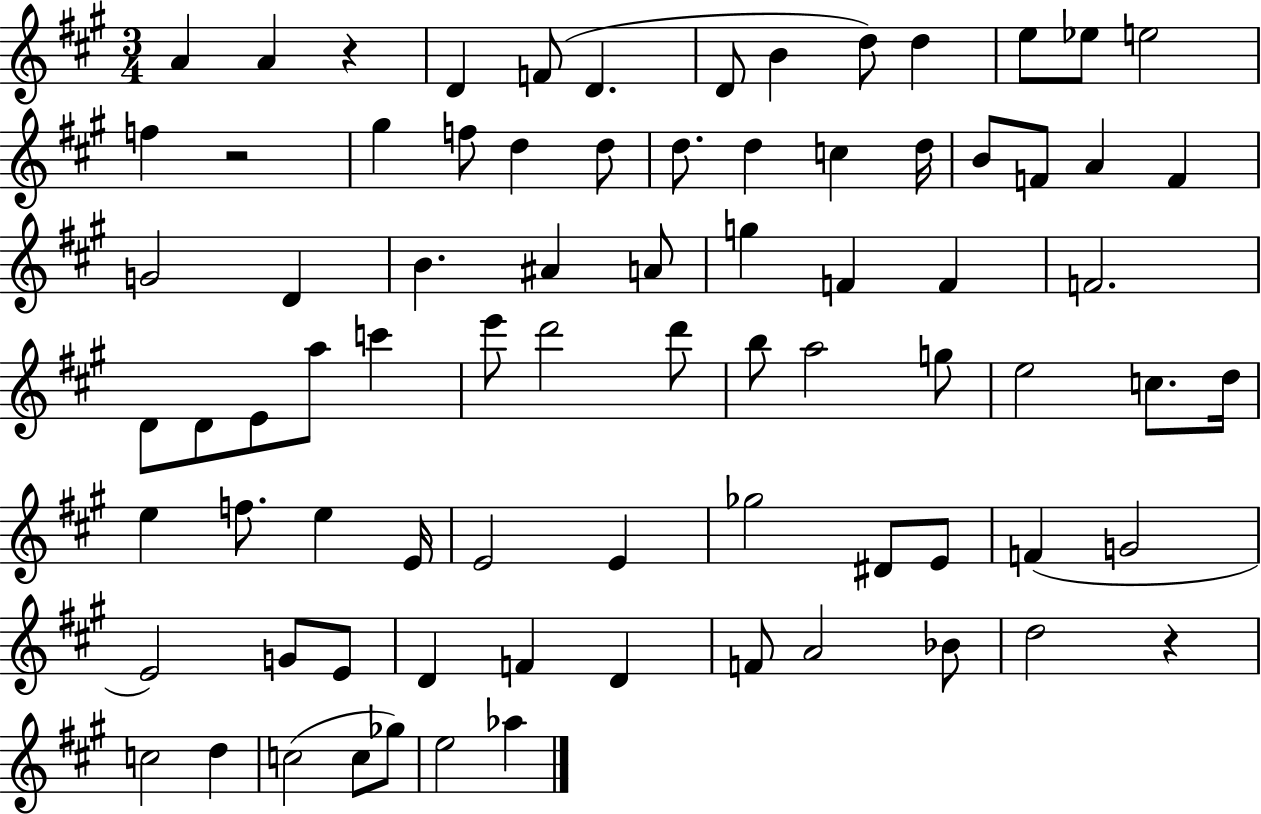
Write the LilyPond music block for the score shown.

{
  \clef treble
  \numericTimeSignature
  \time 3/4
  \key a \major
  a'4 a'4 r4 | d'4 f'8( d'4. | d'8 b'4 d''8) d''4 | e''8 ees''8 e''2 | \break f''4 r2 | gis''4 f''8 d''4 d''8 | d''8. d''4 c''4 d''16 | b'8 f'8 a'4 f'4 | \break g'2 d'4 | b'4. ais'4 a'8 | g''4 f'4 f'4 | f'2. | \break d'8 d'8 e'8 a''8 c'''4 | e'''8 d'''2 d'''8 | b''8 a''2 g''8 | e''2 c''8. d''16 | \break e''4 f''8. e''4 e'16 | e'2 e'4 | ges''2 dis'8 e'8 | f'4( g'2 | \break e'2) g'8 e'8 | d'4 f'4 d'4 | f'8 a'2 bes'8 | d''2 r4 | \break c''2 d''4 | c''2( c''8 ges''8) | e''2 aes''4 | \bar "|."
}